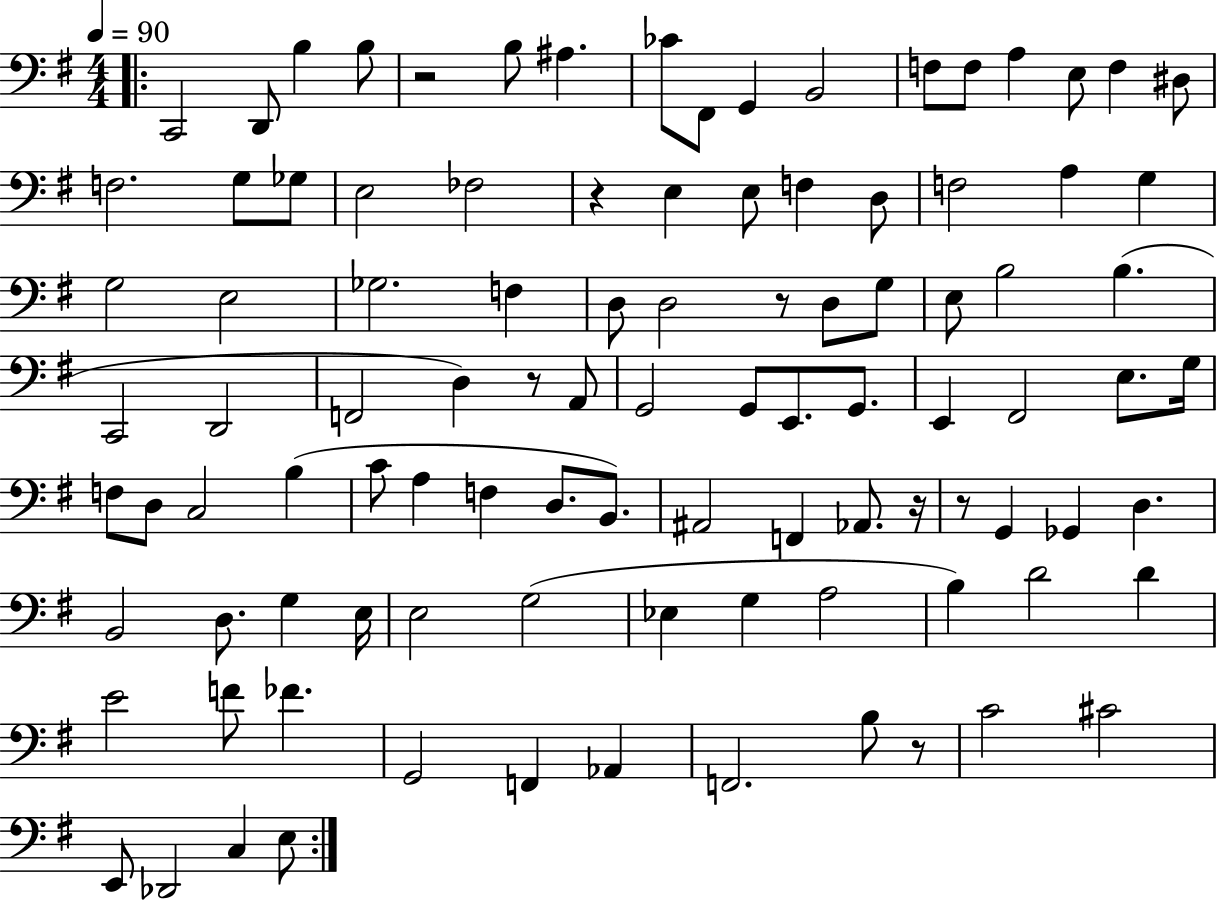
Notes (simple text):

C2/h D2/e B3/q B3/e R/h B3/e A#3/q. Cb4/e F#2/e G2/q B2/h F3/e F3/e A3/q E3/e F3/q D#3/e F3/h. G3/e Gb3/e E3/h Fb3/h R/q E3/q E3/e F3/q D3/e F3/h A3/q G3/q G3/h E3/h Gb3/h. F3/q D3/e D3/h R/e D3/e G3/e E3/e B3/h B3/q. C2/h D2/h F2/h D3/q R/e A2/e G2/h G2/e E2/e. G2/e. E2/q F#2/h E3/e. G3/s F3/e D3/e C3/h B3/q C4/e A3/q F3/q D3/e. B2/e. A#2/h F2/q Ab2/e. R/s R/e G2/q Gb2/q D3/q. B2/h D3/e. G3/q E3/s E3/h G3/h Eb3/q G3/q A3/h B3/q D4/h D4/q E4/h F4/e Fb4/q. G2/h F2/q Ab2/q F2/h. B3/e R/e C4/h C#4/h E2/e Db2/h C3/q E3/e